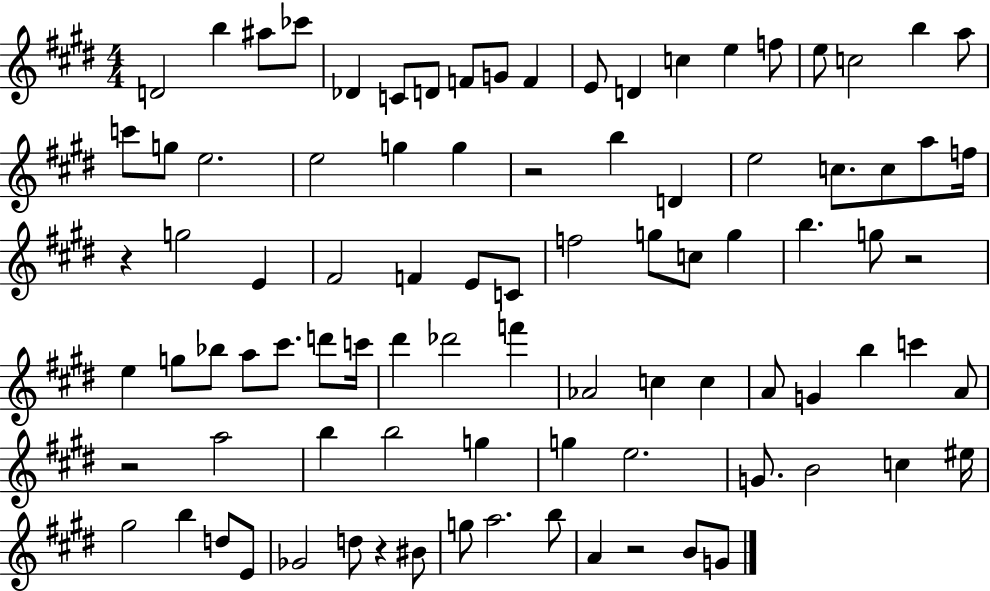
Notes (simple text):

D4/h B5/q A#5/e Cb6/e Db4/q C4/e D4/e F4/e G4/e F4/q E4/e D4/q C5/q E5/q F5/e E5/e C5/h B5/q A5/e C6/e G5/e E5/h. E5/h G5/q G5/q R/h B5/q D4/q E5/h C5/e. C5/e A5/e F5/s R/q G5/h E4/q F#4/h F4/q E4/e C4/e F5/h G5/e C5/e G5/q B5/q. G5/e R/h E5/q G5/e Bb5/e A5/e C#6/e. D6/e C6/s D#6/q Db6/h F6/q Ab4/h C5/q C5/q A4/e G4/q B5/q C6/q A4/e R/h A5/h B5/q B5/h G5/q G5/q E5/h. G4/e. B4/h C5/q E#5/s G#5/h B5/q D5/e E4/e Gb4/h D5/e R/q B#4/e G5/e A5/h. B5/e A4/q R/h B4/e G4/e